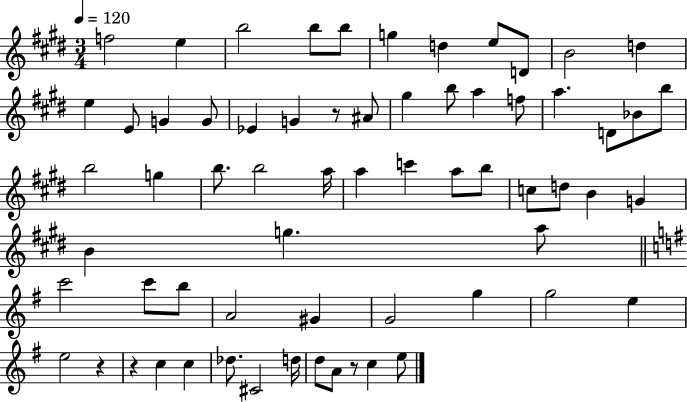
X:1
T:
M:3/4
L:1/8
Q:1/4=120
K:E
=f4 e2 | b4 b b | =g2 =d2 e =D | B4 =d2 |
e2 E =G2 =G | _E2 =G2 z ^A | g2 b a2 =f | a3 =D _B =b |
b4 =g2 | b3/2 b4 a/2 | a2 =c'2 a b | =c =d B2 =G2 |
B2 =g3 a ||
K:G
c'4 c' b | A4 ^G2 | G4 g2 | g4 e2 |
e4 z2 | z2 c2 c2 | _d3/2 ^C4 =d/2 | d A z c2 e |]